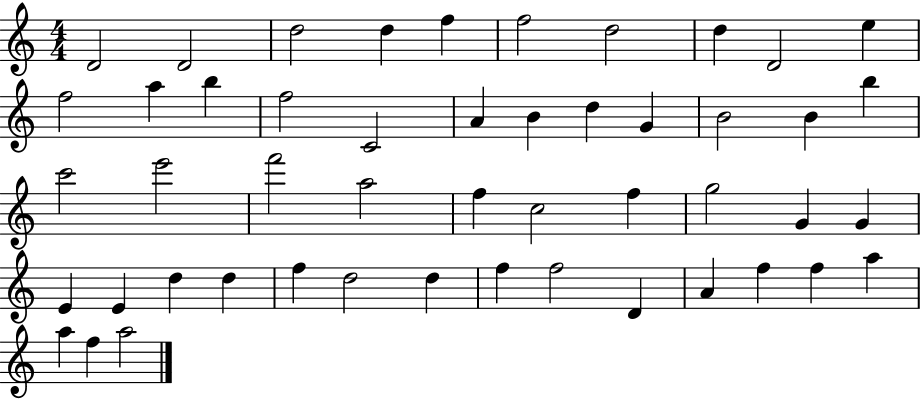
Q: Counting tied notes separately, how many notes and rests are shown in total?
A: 49